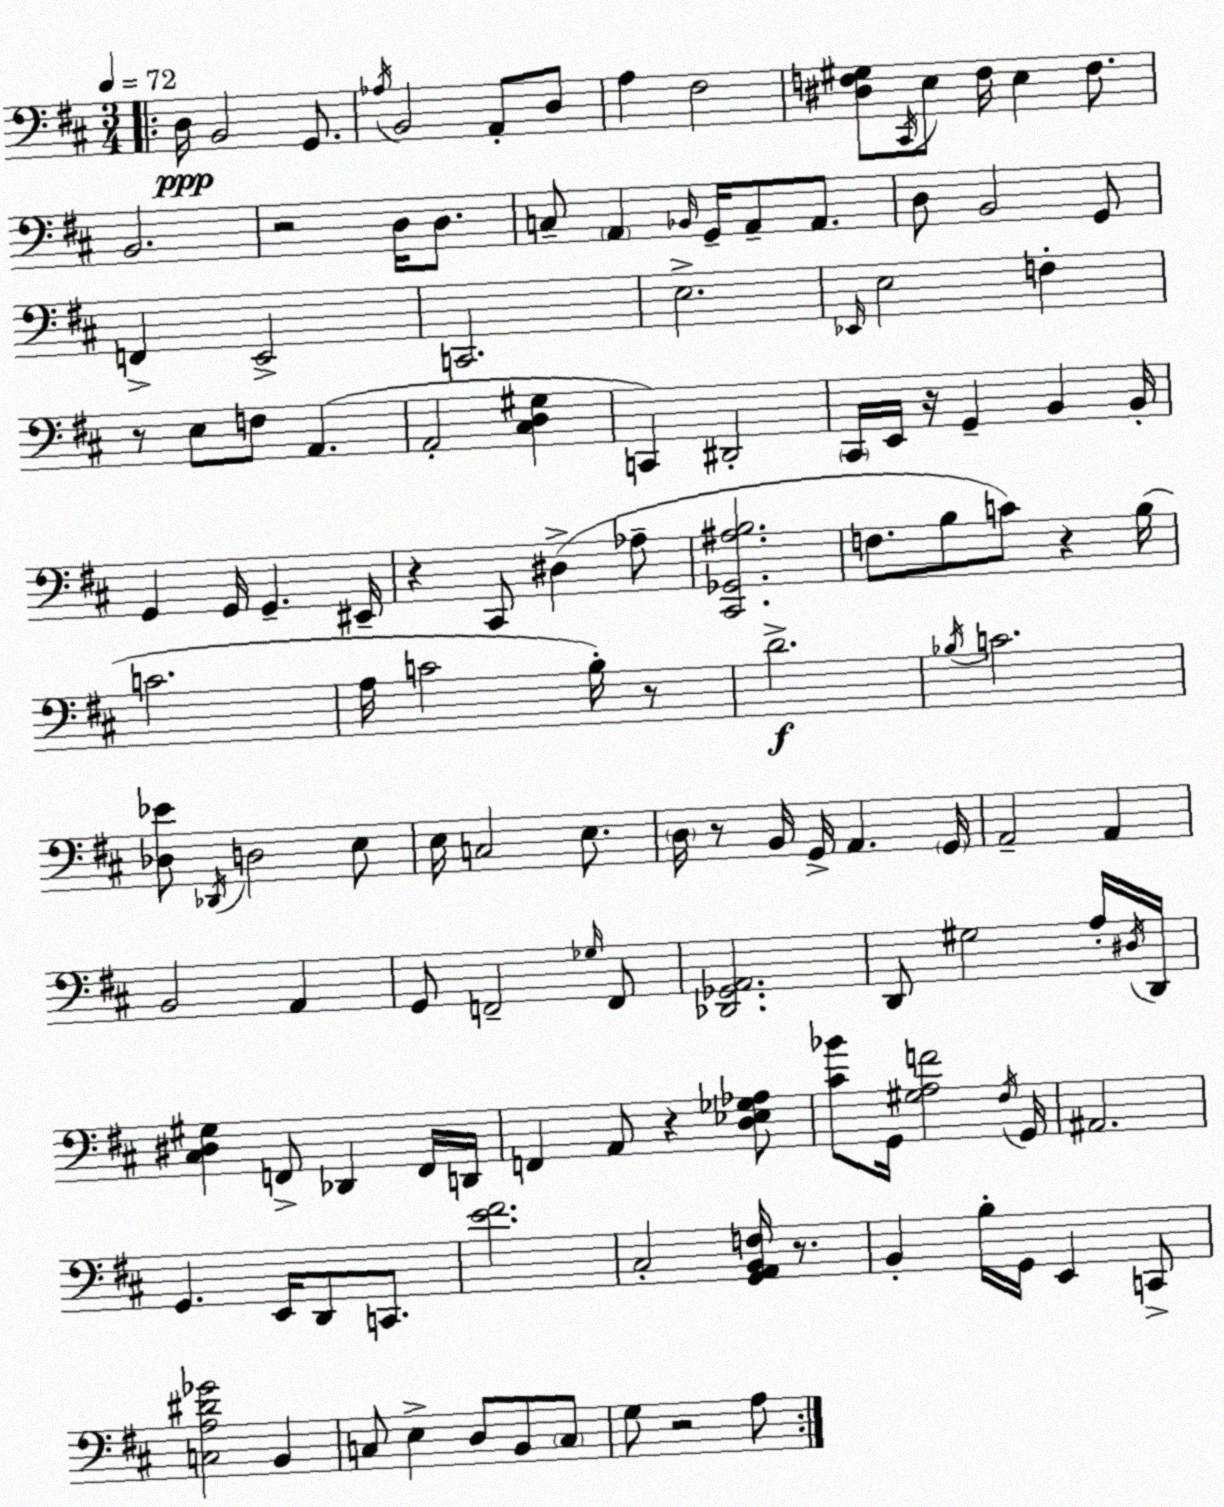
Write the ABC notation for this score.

X:1
T:
M:3/4
L:1/8
Q:1/4=72
K:D clef=bass
|: !ppp!D,/2 B,,4 G,,3/2 | {/_A,/2} B,,4 .=A,, D, | A,2 F,4 | [^D,=F,^G,] {/C,,/2} E, =F,/2 E,2 =F,3/2 |
B,,6 | z4 D,/2 D,3/2 | !tenuto!=C, A,,2 {_B,,/2} !tenuto!G,,/2 !tenuto!A,, A,,3/2 | D, B,,4 G,, |
!accent!=F,,2 !accent!E,,4 | =C,,6 | !accent!E,6 | {_E,,/2} =E,4 .=F,2 |
z E, =F, (A,,3 | .A,,4 [C,D,^G,]2 | =C,,2) .^D,,4 | C,,/2 E,,/2 z/2 !tenuto!G,,2 B,,2 .B,,/2 |
G,,2 G,,/2 !tenuto!G,,3 !tenuto!^E,,/2 | z2 C,, (!accent!^D,2 !tenuto!_A, | [C,,_G,,^A,B,]6 | =F,3/2 B, =C) z2 (B,/2 |
=C6 | A,/2 =C4 .B,/2) z | !f!!accent!D6 | {/_B,/2} =C6 |
[_D,_E] {/_D,,/2} =D,4 =E, | E,/2 =C,4 E,3/2 | D,/2 z B,,/2 !accent!G,,/2 A,,3 G,,/2 | !tenuto!A,,4 A,,2 |
B,,4 A,,2 | G,, !tenuto!=F,,4 {_G,/2} =F,, | [_D,,_G,,A,,]6 | D,, ^G,4 .A,/2 {/^D,/2} =D,,/2 |
[C,^D,^G,]2 !accent!=F,, _D,,2 =F,,/2 =D,,/2 | =F,,2 A,, z2 [D,_E,_G,_A,] | [C_B] G,,/2 [^G,A,=F]4 {/^F,/2} =G,,/2 | ^A,,6 |
G,,3 E,,/2 D,, =C,,3/2 | [EF]6 | .C,4 [G,,A,,B,,=F,]/2 z3/2 | .B,,2 .B,/2 G,,/2 E,,2 !accent!=C,, |
[=C,A,^D_G]4 B,,2 | =C, !accent!E,2 D, B,, =C, | G, z4 A, :|